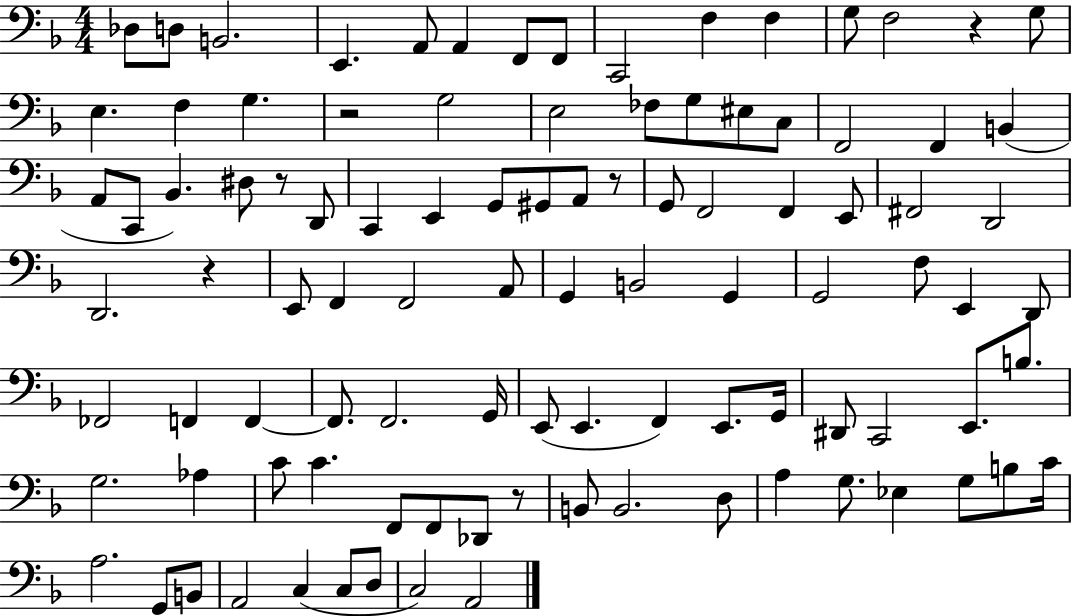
{
  \clef bass
  \numericTimeSignature
  \time 4/4
  \key f \major
  des8 d8 b,2. | e,4. a,8 a,4 f,8 f,8 | c,2 f4 f4 | g8 f2 r4 g8 | \break e4. f4 g4. | r2 g2 | e2 fes8 g8 eis8 c8 | f,2 f,4 b,4( | \break a,8 c,8 bes,4.) dis8 r8 d,8 | c,4 e,4 g,8 gis,8 a,8 r8 | g,8 f,2 f,4 e,8 | fis,2 d,2 | \break d,2. r4 | e,8 f,4 f,2 a,8 | g,4 b,2 g,4 | g,2 f8 e,4 d,8 | \break fes,2 f,4 f,4~ | f,8. f,2. g,16 | e,8( e,4. f,4) e,8. g,16 | dis,8 c,2 e,8. b8. | \break g2. aes4 | c'8 c'4. f,8 f,8 des,8 r8 | b,8 b,2. d8 | a4 g8. ees4 g8 b8 c'16 | \break a2. g,8 b,8 | a,2 c4( c8 d8 | c2) a,2 | \bar "|."
}